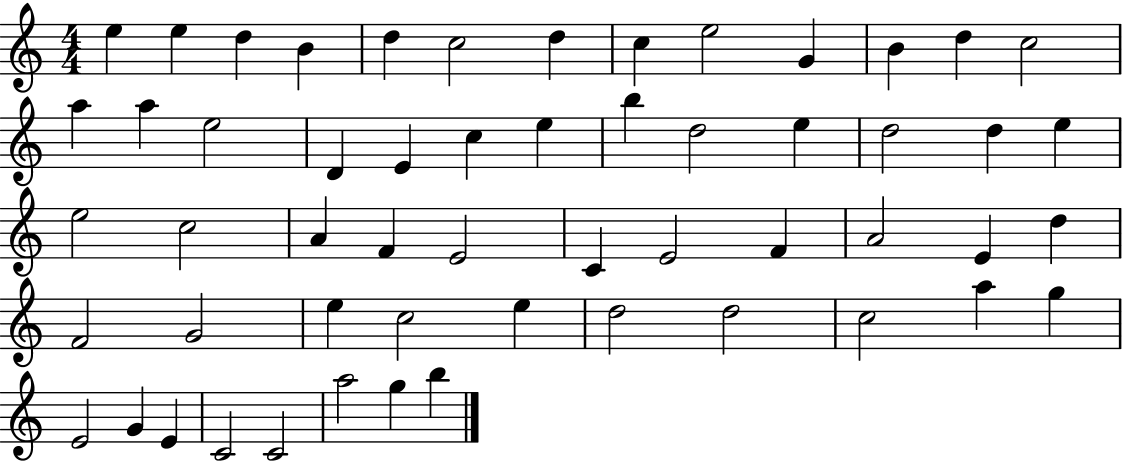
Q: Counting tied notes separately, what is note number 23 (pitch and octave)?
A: E5